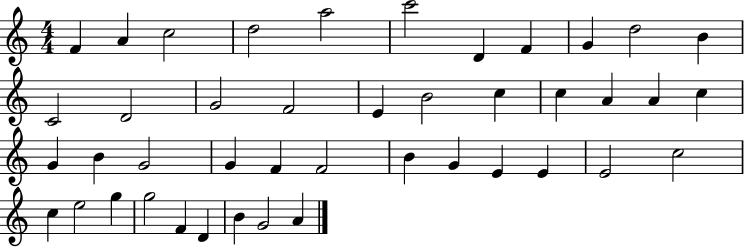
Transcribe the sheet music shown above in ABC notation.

X:1
T:
M:4/4
L:1/8
K:C
F2 A2 c4 | d4 a4 | c'4 D2 F2 | G2 d4 B2 |
C4 D4 | G4 F4 | E2 B4 c2 | c2 A2 A2 c2 |
G2 B2 G4 | G2 F2 F4 | B2 G2 E2 E2 | E4 c4 |
c2 e4 g2 | g4 F2 D2 | B2 G4 A2 |]